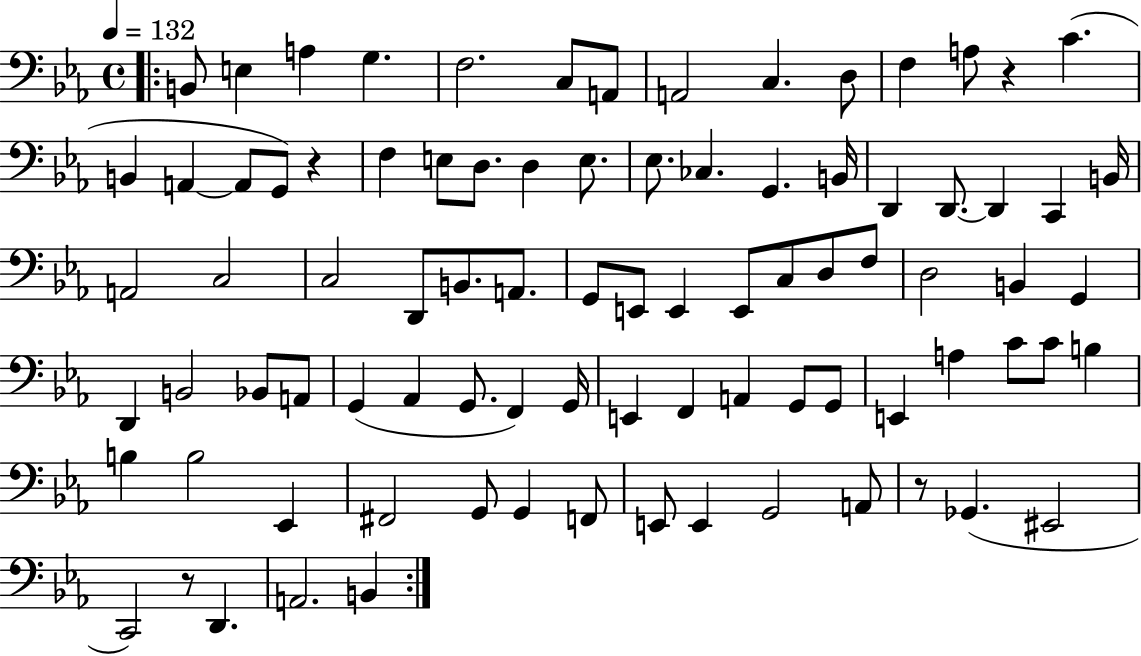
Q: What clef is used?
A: bass